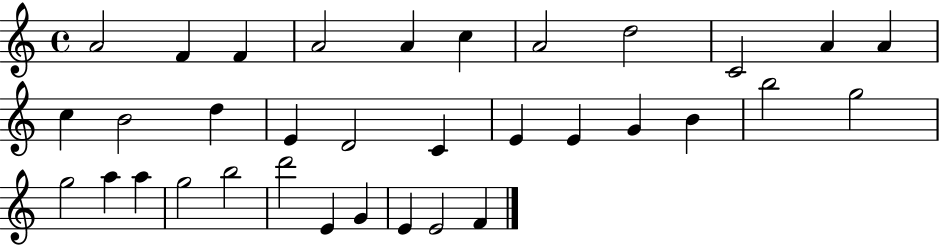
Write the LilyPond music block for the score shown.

{
  \clef treble
  \time 4/4
  \defaultTimeSignature
  \key c \major
  a'2 f'4 f'4 | a'2 a'4 c''4 | a'2 d''2 | c'2 a'4 a'4 | \break c''4 b'2 d''4 | e'4 d'2 c'4 | e'4 e'4 g'4 b'4 | b''2 g''2 | \break g''2 a''4 a''4 | g''2 b''2 | d'''2 e'4 g'4 | e'4 e'2 f'4 | \break \bar "|."
}